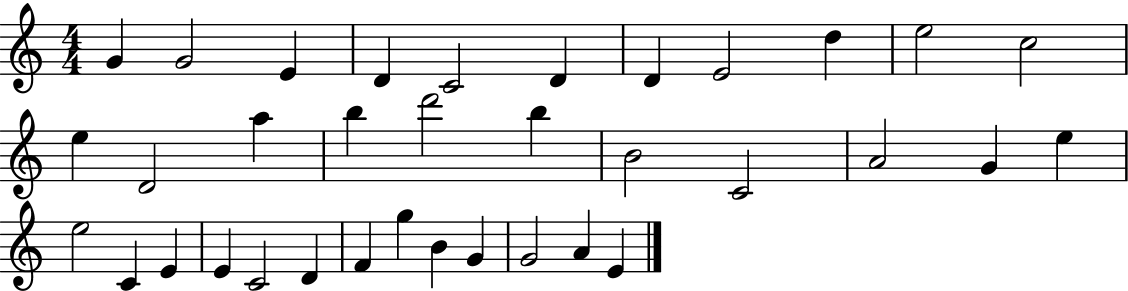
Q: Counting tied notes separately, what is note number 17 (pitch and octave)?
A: B5